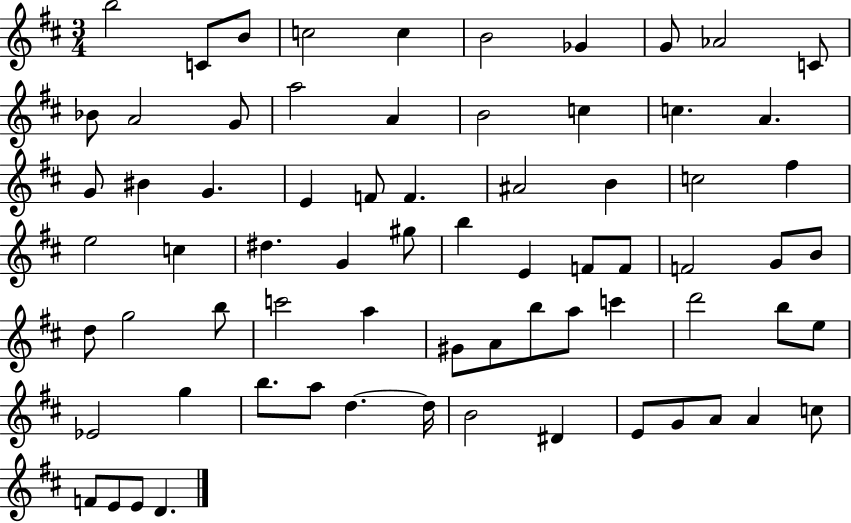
{
  \clef treble
  \numericTimeSignature
  \time 3/4
  \key d \major
  b''2 c'8 b'8 | c''2 c''4 | b'2 ges'4 | g'8 aes'2 c'8 | \break bes'8 a'2 g'8 | a''2 a'4 | b'2 c''4 | c''4. a'4. | \break g'8 bis'4 g'4. | e'4 f'8 f'4. | ais'2 b'4 | c''2 fis''4 | \break e''2 c''4 | dis''4. g'4 gis''8 | b''4 e'4 f'8 f'8 | f'2 g'8 b'8 | \break d''8 g''2 b''8 | c'''2 a''4 | gis'8 a'8 b''8 a''8 c'''4 | d'''2 b''8 e''8 | \break ees'2 g''4 | b''8. a''8 d''4.~ d''16 | b'2 dis'4 | e'8 g'8 a'8 a'4 c''8 | \break f'8 e'8 e'8 d'4. | \bar "|."
}